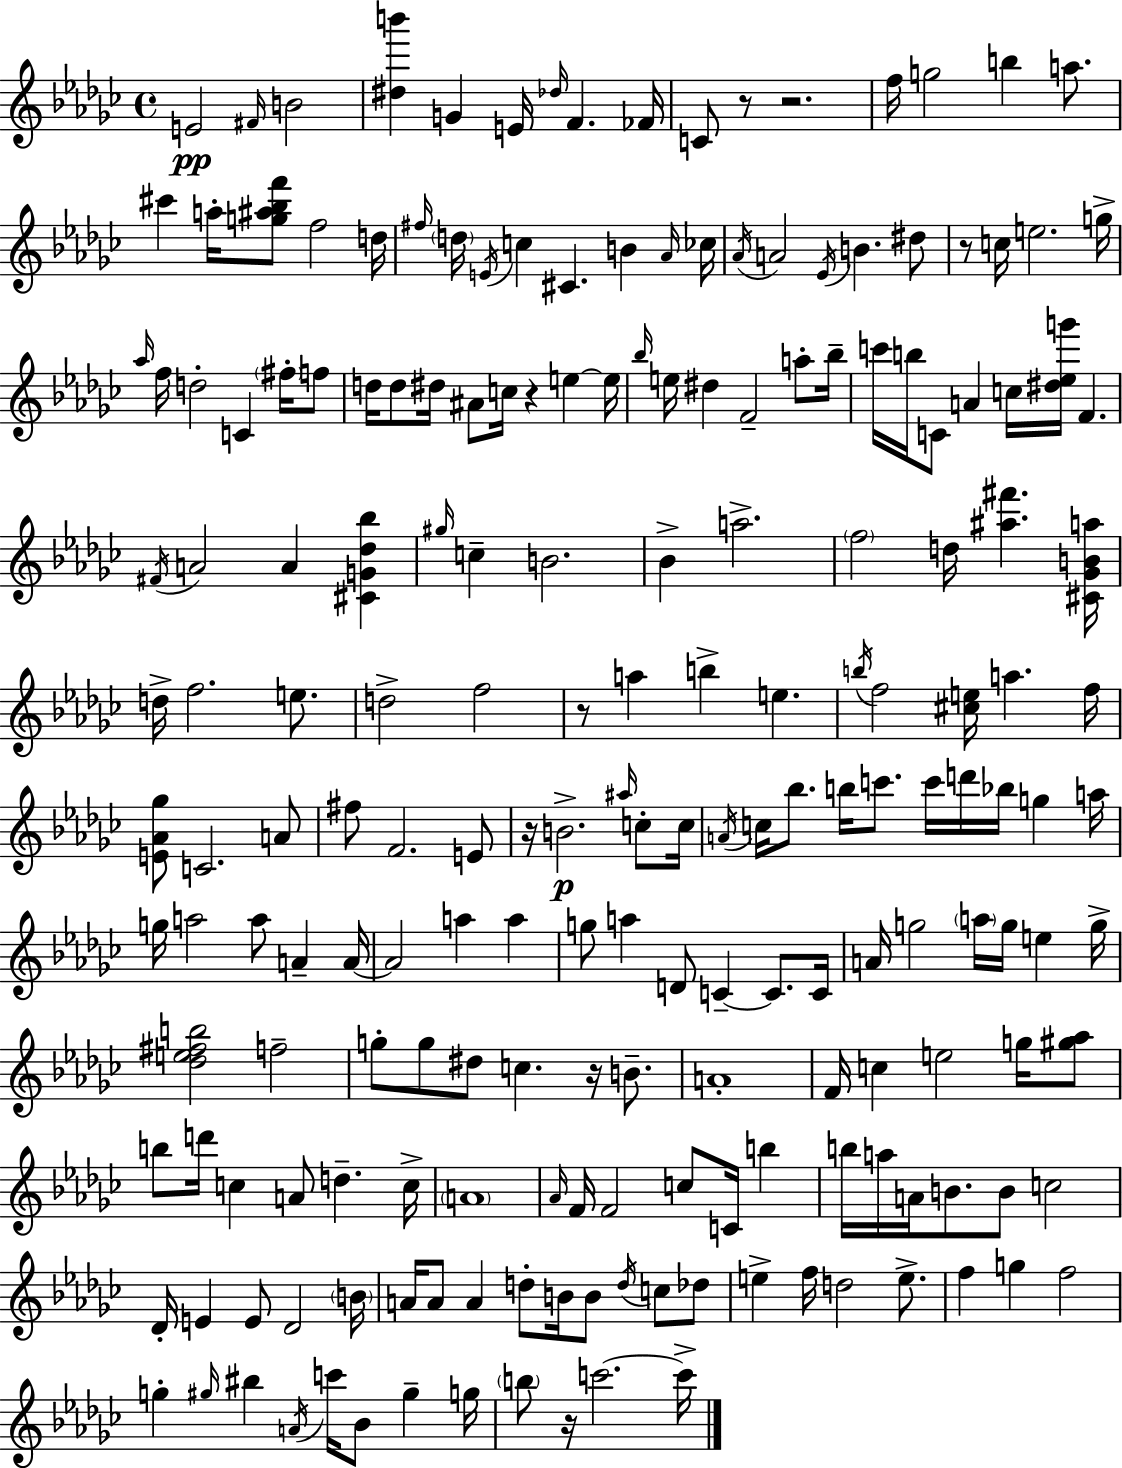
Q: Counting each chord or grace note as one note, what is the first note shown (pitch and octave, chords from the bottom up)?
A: E4